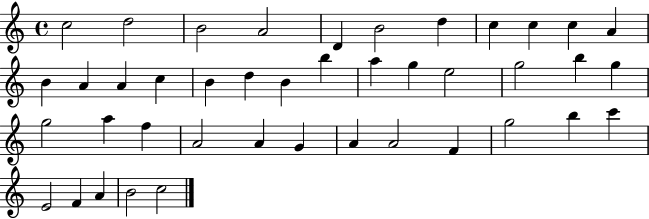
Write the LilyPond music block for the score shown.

{
  \clef treble
  \time 4/4
  \defaultTimeSignature
  \key c \major
  c''2 d''2 | b'2 a'2 | d'4 b'2 d''4 | c''4 c''4 c''4 a'4 | \break b'4 a'4 a'4 c''4 | b'4 d''4 b'4 b''4 | a''4 g''4 e''2 | g''2 b''4 g''4 | \break g''2 a''4 f''4 | a'2 a'4 g'4 | a'4 a'2 f'4 | g''2 b''4 c'''4 | \break e'2 f'4 a'4 | b'2 c''2 | \bar "|."
}